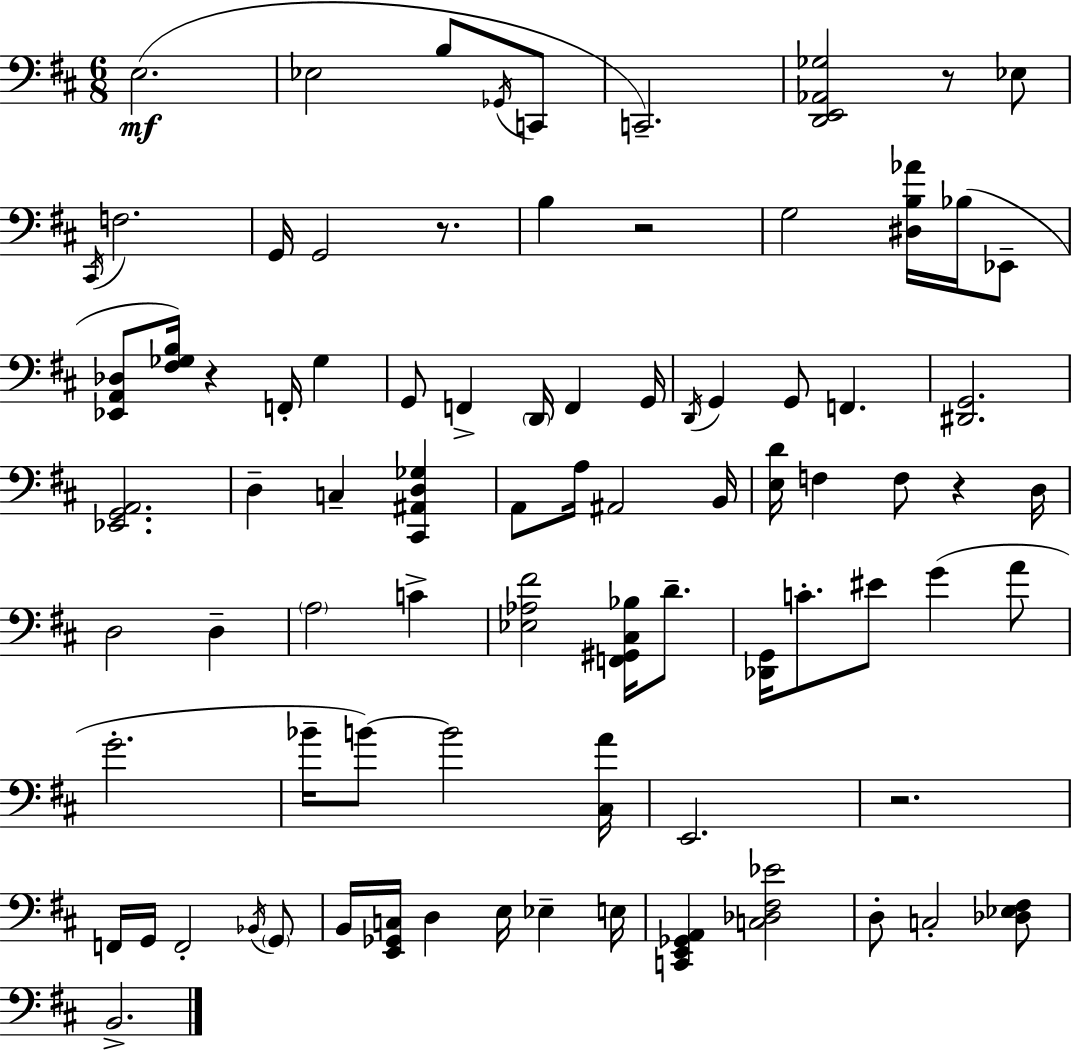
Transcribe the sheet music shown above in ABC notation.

X:1
T:
M:6/8
L:1/8
K:D clef=bass
(!mf!E,6 | _E,4 B, {/_G,,/2} =C,, | !tenuto!=C,,6) | [D,,E,,_A,,_G,]4 z _E, |
{/C,,/2} =F,6 | G,,/2 G,,4 z3/2 | B,2 z4 | G,4 [^D,B,_A]/2 (_B,/2 !tenuto!_E,, |
[_E,,A,,_D,] [F,_G,B,]/2) z2 .=F,,/2 _G,2 | G,, !accent!=F,,2 D,,/2 =F,,2 G,,/2 | {/D,,/2} G,,2 G,, =F,,3 | [^D,,G,,]6 |
[_E,,G,,A,,]6 | !tenuto!D,2 !tenuto!=C,2 [^C,,^A,,D,_G,]2 | A,, A,/2 ^A,,4 B,,/2 | [E,D]/2 =F,2 =F, z2 D,/2 |
D,4 !tenuto!D,2 | A,4 !accent!=C2 | [_E,_A,F]4 [=F,,^G,,C,_B,]/2 !tenuto!D3/2 | [_D,,G,,]/2 .=C3/2 ^E (G2 A |
.G6 | !tenuto!_B/2 =B-) =B4 [C,A]/2 | E,,6 | z6 |
=F,,/2 G,,/2 .=F,,4 {/_B,,/2} G,, | B,,/2 [E,,_G,,=C,]/2 D,2 E,/2 !tenuto!_E,2 =E,/2 | [=C,,E,,_G,,A,,]2 [=C,_D,F,_E]4 | .D, .=C,4 [_D,_E,F,] |
!accent!B,,6 |]